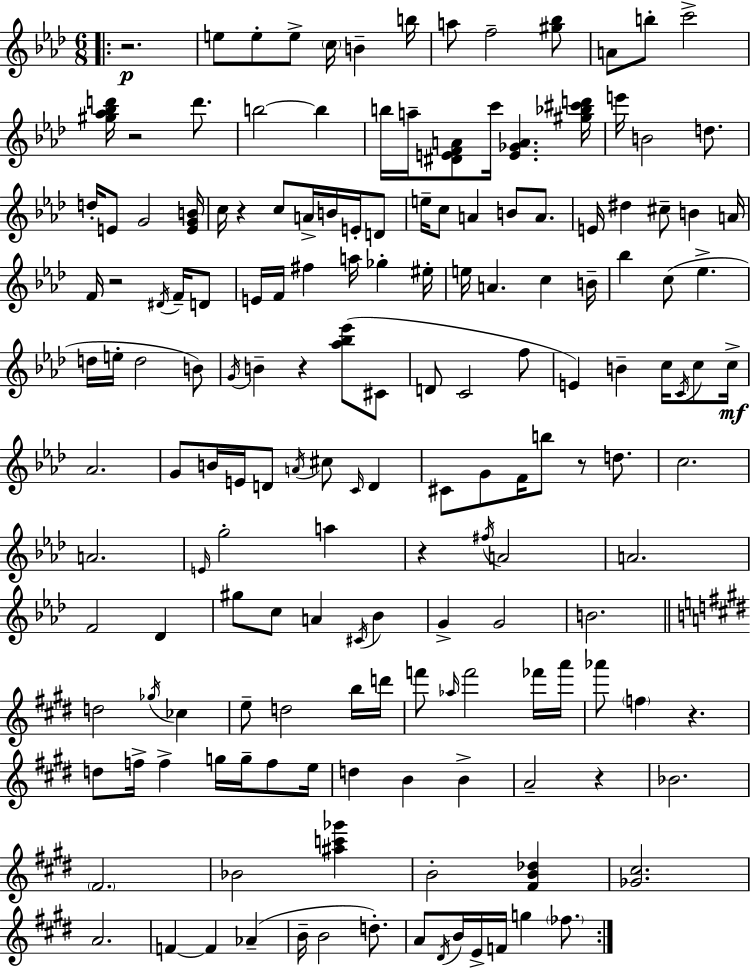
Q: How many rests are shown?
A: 9